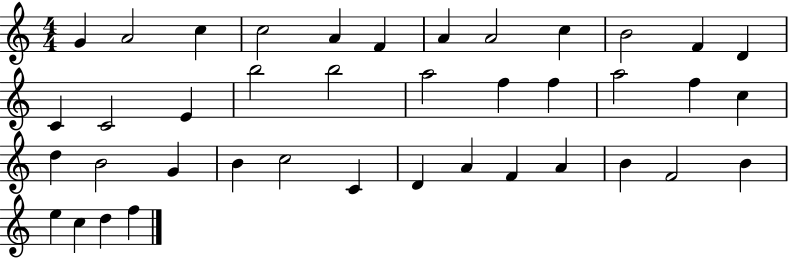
G4/q A4/h C5/q C5/h A4/q F4/q A4/q A4/h C5/q B4/h F4/q D4/q C4/q C4/h E4/q B5/h B5/h A5/h F5/q F5/q A5/h F5/q C5/q D5/q B4/h G4/q B4/q C5/h C4/q D4/q A4/q F4/q A4/q B4/q F4/h B4/q E5/q C5/q D5/q F5/q